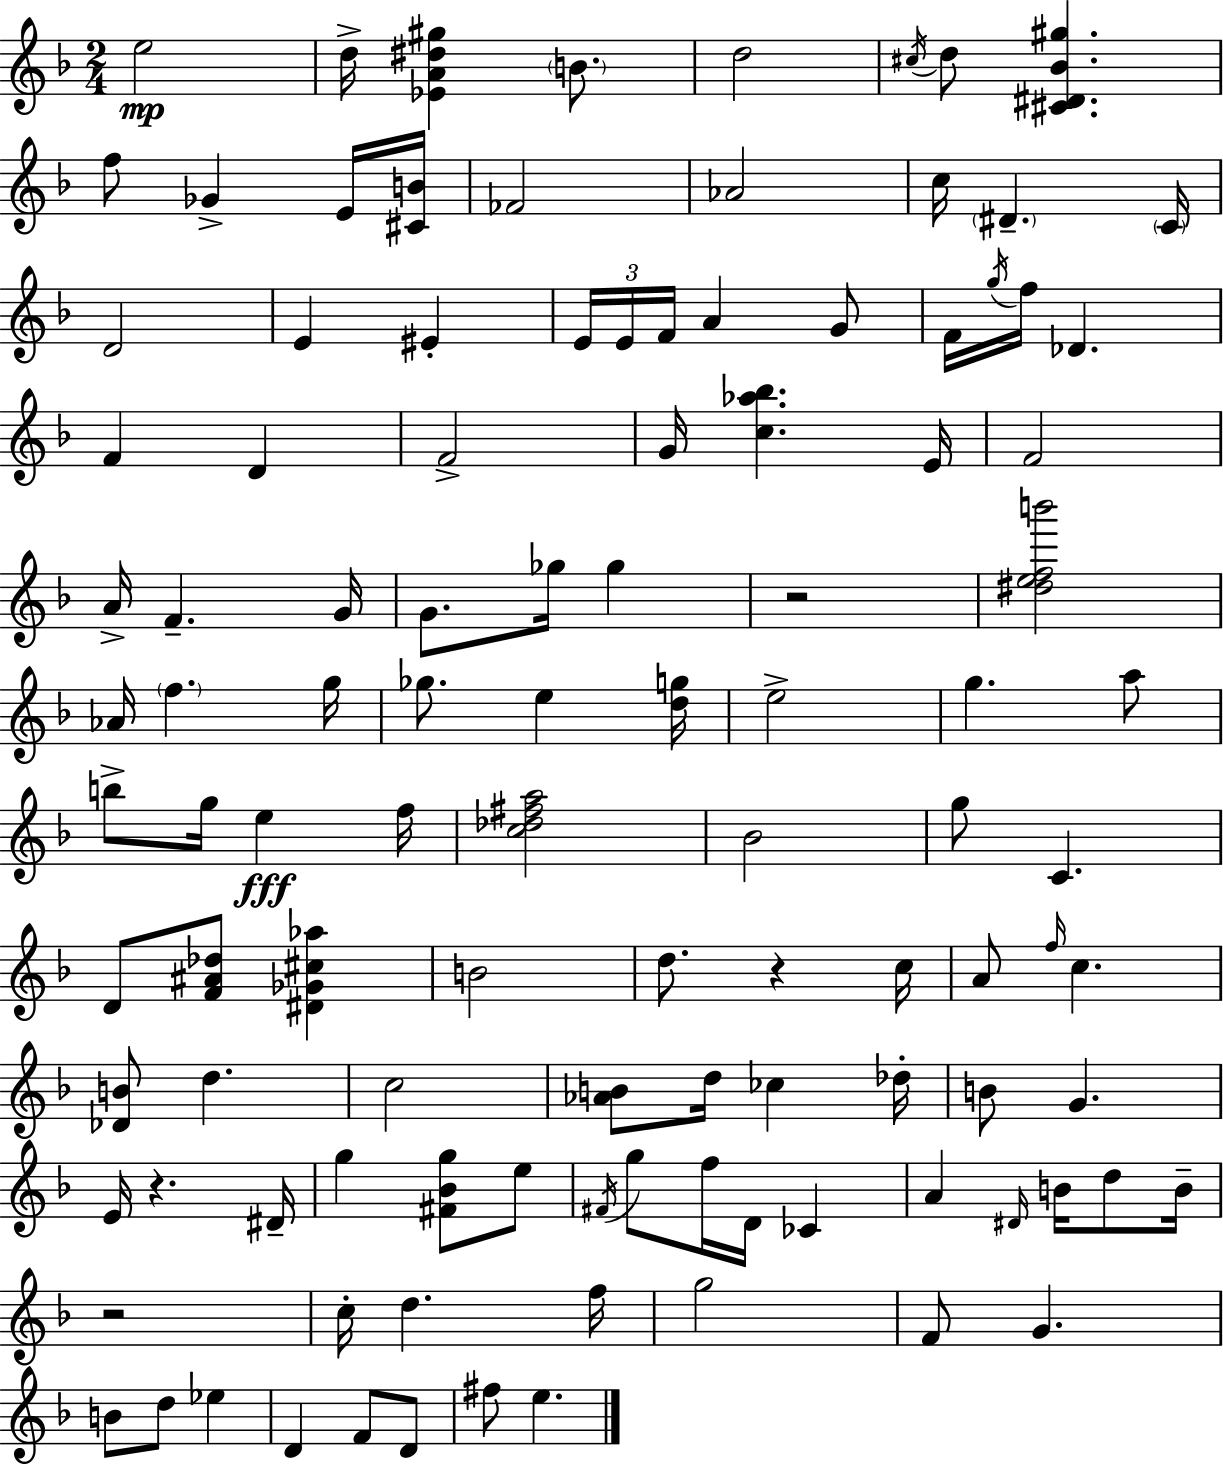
E5/h D5/s [Eb4,A4,D#5,G#5]/q B4/e. D5/h {C#5/s} D5/e [C#4,D#4,Bb4,G#5]/q. F5/e Gb4/q E4/s [C#4,B4]/s Fb4/h Ab4/h C5/s D#4/q. C4/s D4/h E4/q E#4/q 3(E4/s E4/s F4/s) A4/q G4/e F4/s {G5/s} F5/s Db4/q. F4/q D4/q F4/h G4/s [C5,Ab5,Bb5]/q. E4/s F4/h A4/s F4/q. G4/s G4/e. Gb5/s Gb5/q R/h [D#5,E5,F5,B6]/h Ab4/s F5/q. G5/s Gb5/e. E5/q [D5,G5]/s E5/h G5/q. A5/e B5/e G5/s E5/q F5/s [C5,Db5,F#5,A5]/h Bb4/h G5/e C4/q. D4/e [F4,A#4,Db5]/e [D#4,Gb4,C#5,Ab5]/q B4/h D5/e. R/q C5/s A4/e {F5/s} C5/q. [Db4,B4]/e D5/q. C5/h [Ab4,B4]/e D5/s Cb5/q Db5/s B4/e G4/q. E4/s R/q. D#4/s G5/q [F#4,Bb4,G5]/e E5/e {F#4/s} G5/e F5/s D4/s Cb4/q A4/q {D#4/s} B4/s D5/e B4/s R/h C5/s D5/q. F5/s G5/h F4/e G4/q. B4/e D5/e Eb5/q D4/q F4/e D4/e F#5/e E5/q.